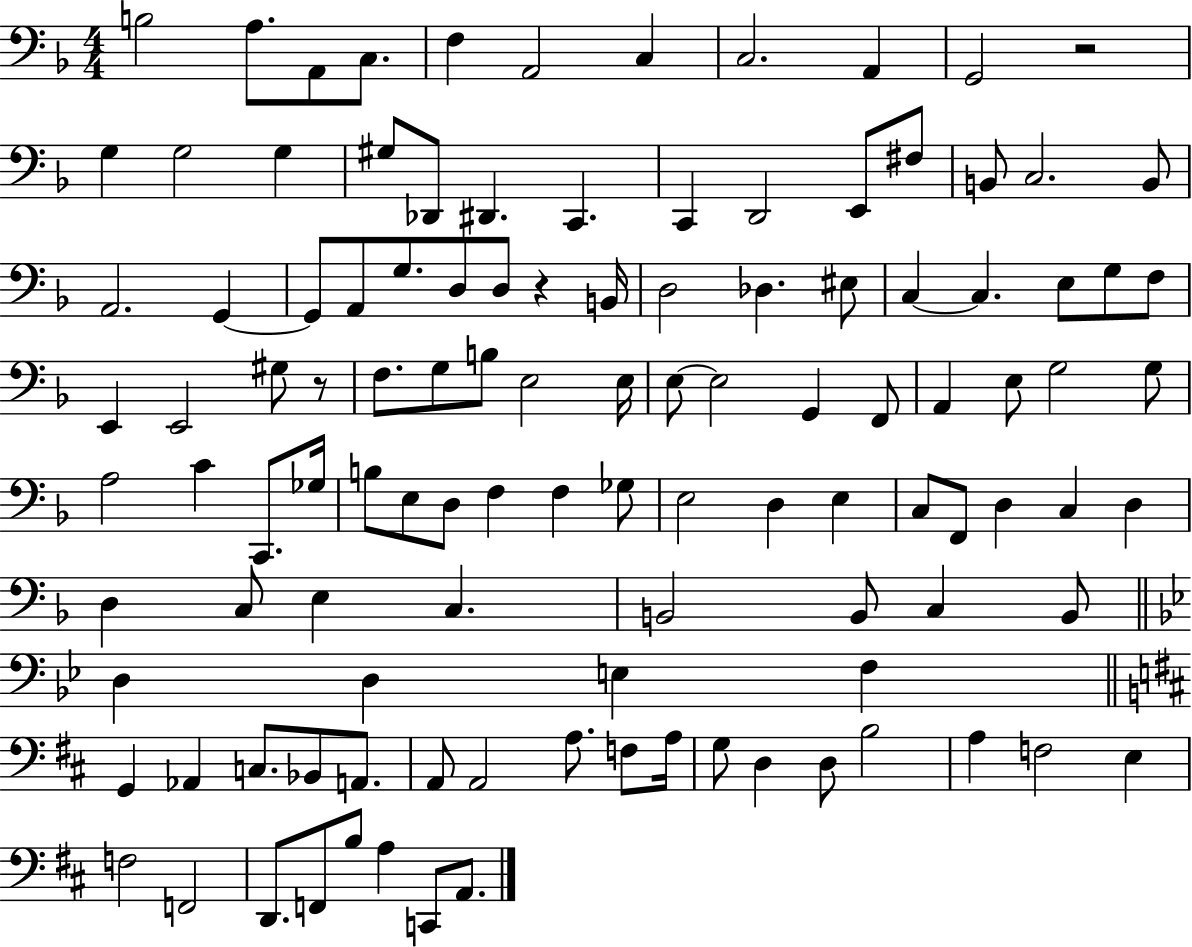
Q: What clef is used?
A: bass